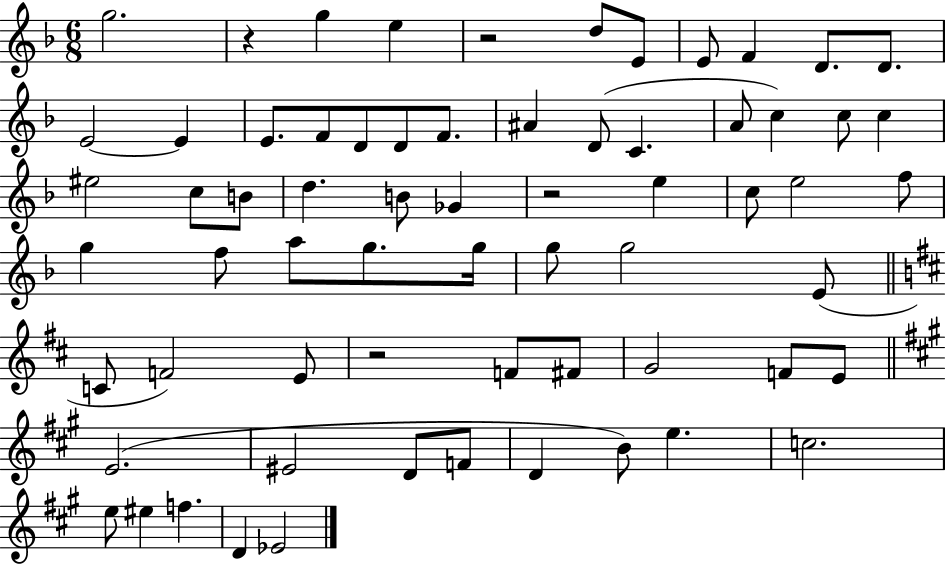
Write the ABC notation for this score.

X:1
T:
M:6/8
L:1/8
K:F
g6 | z2 g2 e2 | z4 d E | E F2 D3/2 D3/2 |
E4- E2 | E3/2 F D D F3/2 | ^A2 (D C3 | A c2) c c2 |
^e4 c =B | d3 =B _G2 | z4 e2 | c e4 f |
g2 f a g3/2 g/2 | g g4 (E ||
K:D
=C =F4) E | z4 =F ^F | G4 =F E ||
K:A
(E6 | ^E4 D =F | D2 B) e3 | =c6 |
e ^e2 =f3 | D2 _E4 |]